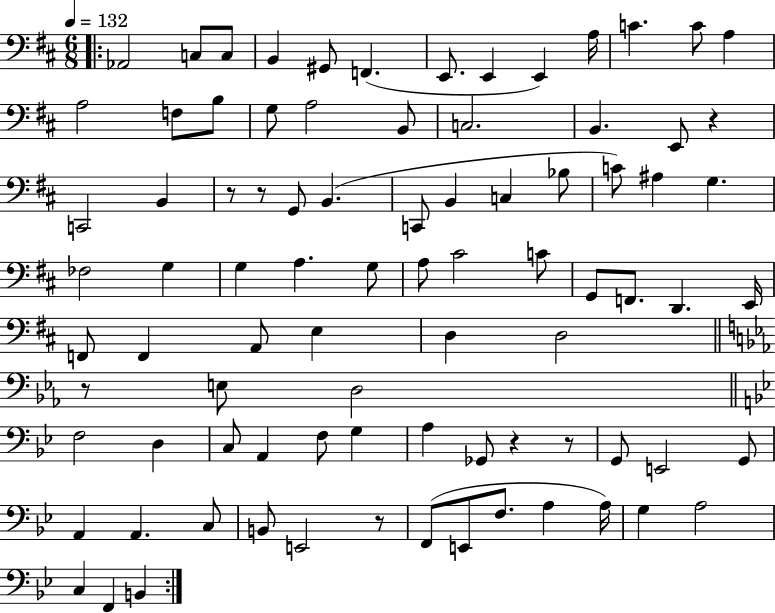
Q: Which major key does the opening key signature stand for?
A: D major